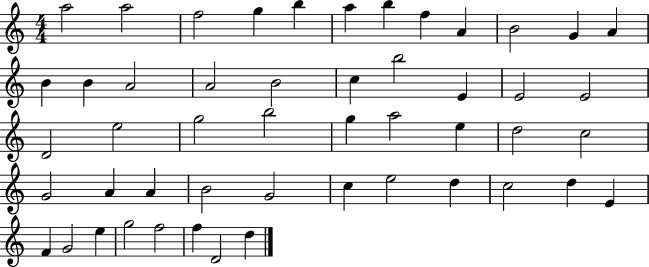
{
  \clef treble
  \numericTimeSignature
  \time 4/4
  \key c \major
  a''2 a''2 | f''2 g''4 b''4 | a''4 b''4 f''4 a'4 | b'2 g'4 a'4 | \break b'4 b'4 a'2 | a'2 b'2 | c''4 b''2 e'4 | e'2 e'2 | \break d'2 e''2 | g''2 b''2 | g''4 a''2 e''4 | d''2 c''2 | \break g'2 a'4 a'4 | b'2 g'2 | c''4 e''2 d''4 | c''2 d''4 e'4 | \break f'4 g'2 e''4 | g''2 f''2 | f''4 d'2 d''4 | \bar "|."
}